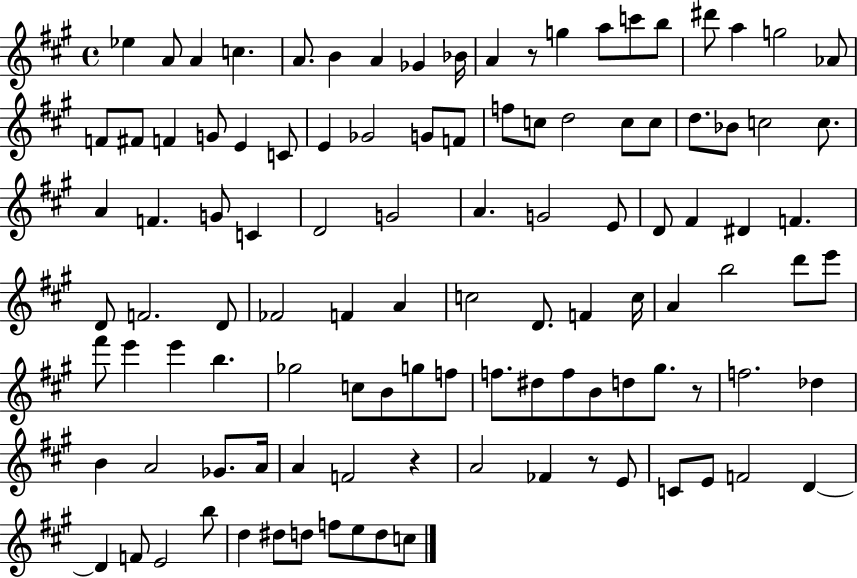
{
  \clef treble
  \time 4/4
  \defaultTimeSignature
  \key a \major
  ees''4 a'8 a'4 c''4. | a'8. b'4 a'4 ges'4 bes'16 | a'4 r8 g''4 a''8 c'''8 b''8 | dis'''8 a''4 g''2 aes'8 | \break f'8 fis'8 f'4 g'8 e'4 c'8 | e'4 ges'2 g'8 f'8 | f''8 c''8 d''2 c''8 c''8 | d''8. bes'8 c''2 c''8. | \break a'4 f'4. g'8 c'4 | d'2 g'2 | a'4. g'2 e'8 | d'8 fis'4 dis'4 f'4. | \break d'8 f'2. d'8 | fes'2 f'4 a'4 | c''2 d'8. f'4 c''16 | a'4 b''2 d'''8 e'''8 | \break fis'''8 e'''4 e'''4 b''4. | ges''2 c''8 b'8 g''8 f''8 | f''8. dis''8 f''8 b'8 d''8 gis''8. r8 | f''2. des''4 | \break b'4 a'2 ges'8. a'16 | a'4 f'2 r4 | a'2 fes'4 r8 e'8 | c'8 e'8 f'2 d'4~ | \break d'4 f'8 e'2 b''8 | d''4 dis''8 d''8 f''8 e''8 d''8 c''8 | \bar "|."
}